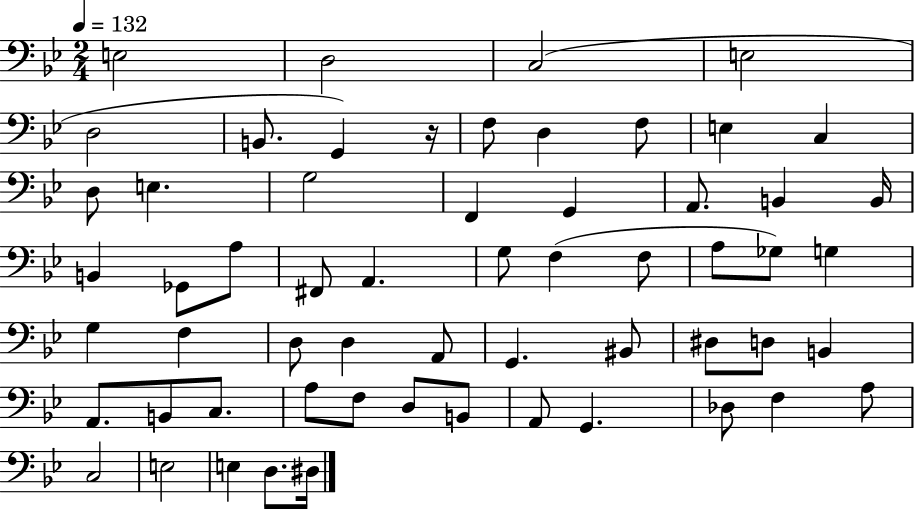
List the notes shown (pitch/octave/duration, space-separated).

E3/h D3/h C3/h E3/h D3/h B2/e. G2/q R/s F3/e D3/q F3/e E3/q C3/q D3/e E3/q. G3/h F2/q G2/q A2/e. B2/q B2/s B2/q Gb2/e A3/e F#2/e A2/q. G3/e F3/q F3/e A3/e Gb3/e G3/q G3/q F3/q D3/e D3/q A2/e G2/q. B#2/e D#3/e D3/e B2/q A2/e. B2/e C3/e. A3/e F3/e D3/e B2/e A2/e G2/q. Db3/e F3/q A3/e C3/h E3/h E3/q D3/e. D#3/s